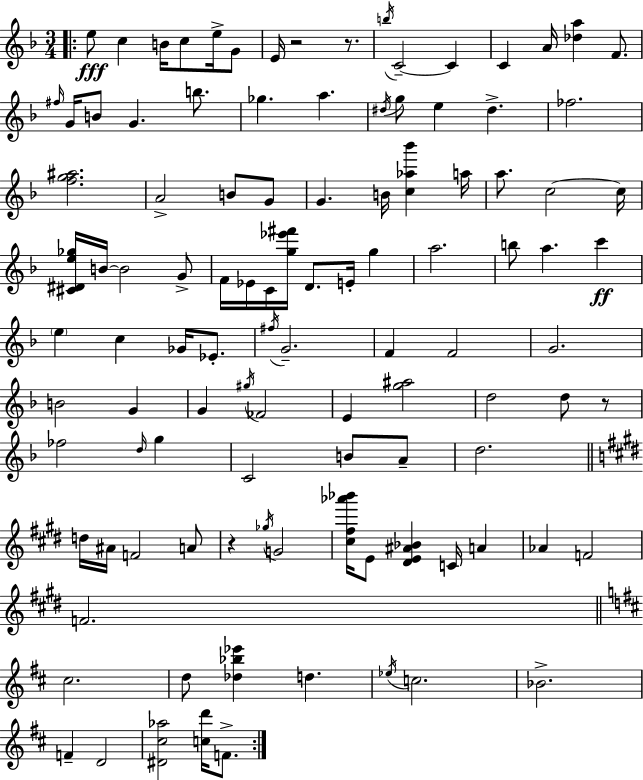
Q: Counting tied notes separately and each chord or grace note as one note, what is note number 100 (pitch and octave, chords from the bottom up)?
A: D4